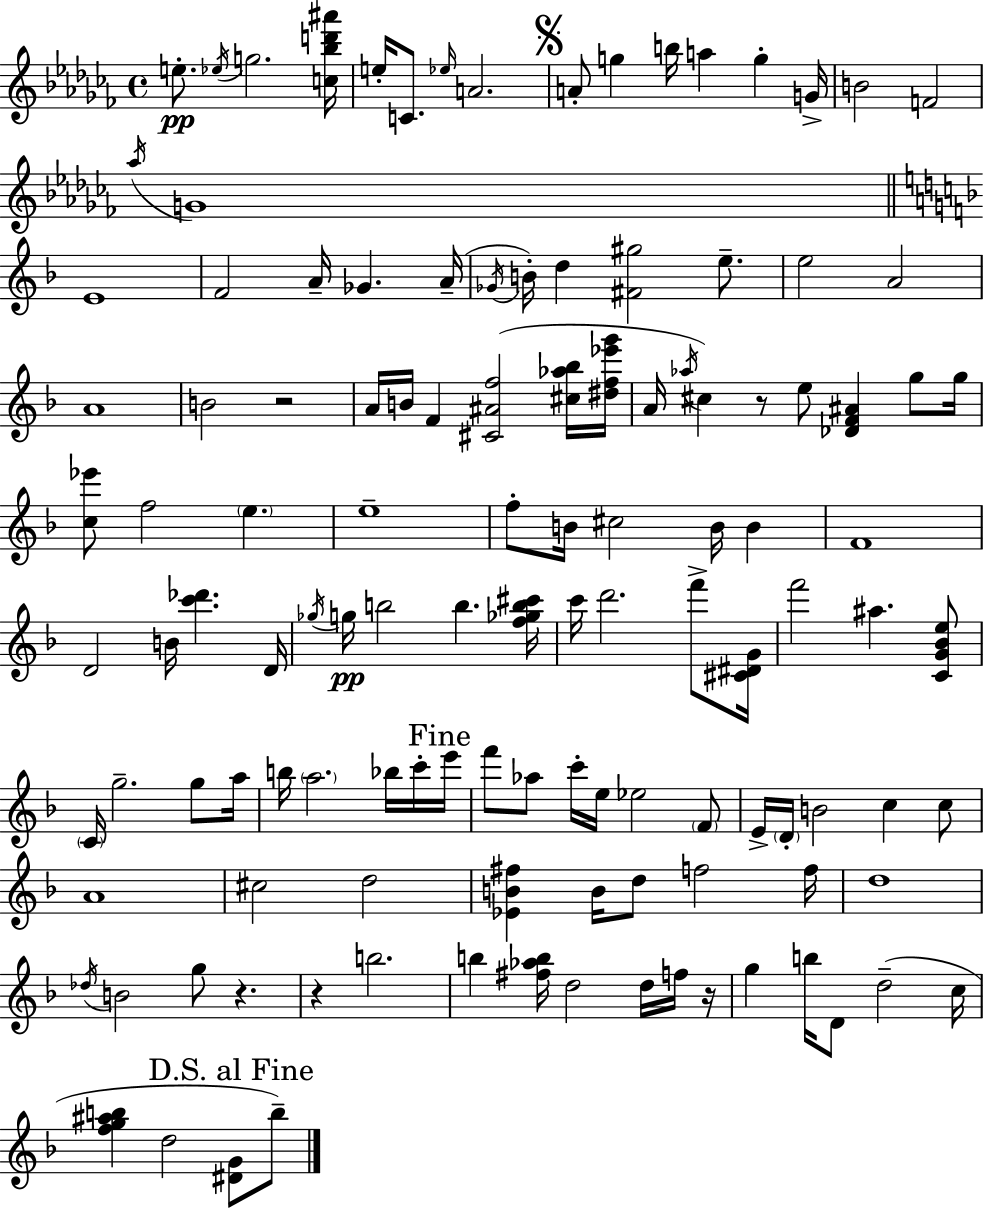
X:1
T:
M:C
L:1/8
K:Abm
!pp!.=e3/2 {/_e/2} =g6 [=cb=d'^a']/2 | .=e/2 =C3/2 {_e/2} =A6 !segno!| .=A =g2 =b/2 =a2 .=g2 !accent!=G/2 | =B4 =F4 |
{/a/2} =G8 ||
K:Dm
E8 | F4 !tenuto!A/2 _G3 (!tenuto!A/2 | {/_G/2} .=B/2) d2 [^F^g]4 !tenuto!e3/2 | e4 A4 |
A8 | =B4 z4 | A/2 =B/2 F2 ([^C^Af]4 [^c_a_b]/2 [^df_e'g']/2 | A/2 {/_a/2} ^c2) z e [_DF^A]2 g g/2 |
[c_e'] f4 =e3 | !tenuto!e8 | .f =B/2 ^c4 =B/2 =B2 | F8 |
D4 =B/2 [c'_d']3 =D/2 | {/_g/2} !pp!=g/2 =b4 =b3 [f_g=b^c']/2 | c'/2 d'6 !accent!f' [^C^DG]/2 | f'4 ^a3 [CGBe] |
C/2 !tenuto!g6 g a/2 | =b/2 a6 _b/2 .c'/2 e'/2 "^Fine"| f' _a .c'/2 e/2 _e4 F | !accent!E/2 .D/2 =B4 c2 c |
A8 | ^c4 d4 | [_E=B^f]2 =B/2 d =f4 =f/2 | d8 |
{/_d/2} =B4 g z3 | z2 =b6 | =b2 [^f_a=b]/2 d4 d/2 =f/2 z/2 | g2 =b/2 D (!tenuto!d4 c/2 |
[fg^a=b]2 d4 [^DG] !tenuto!=b) "^D.S. al Fine"|]